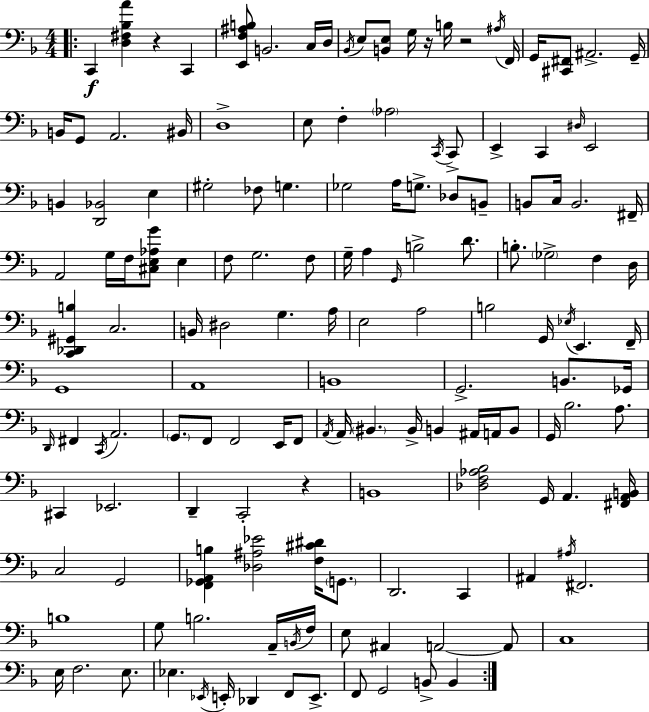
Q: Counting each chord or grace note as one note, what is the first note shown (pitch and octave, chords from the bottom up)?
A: C2